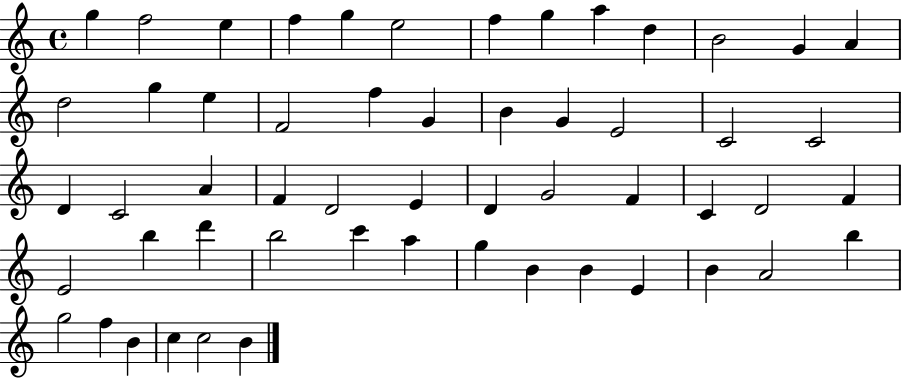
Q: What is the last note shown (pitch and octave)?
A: B4